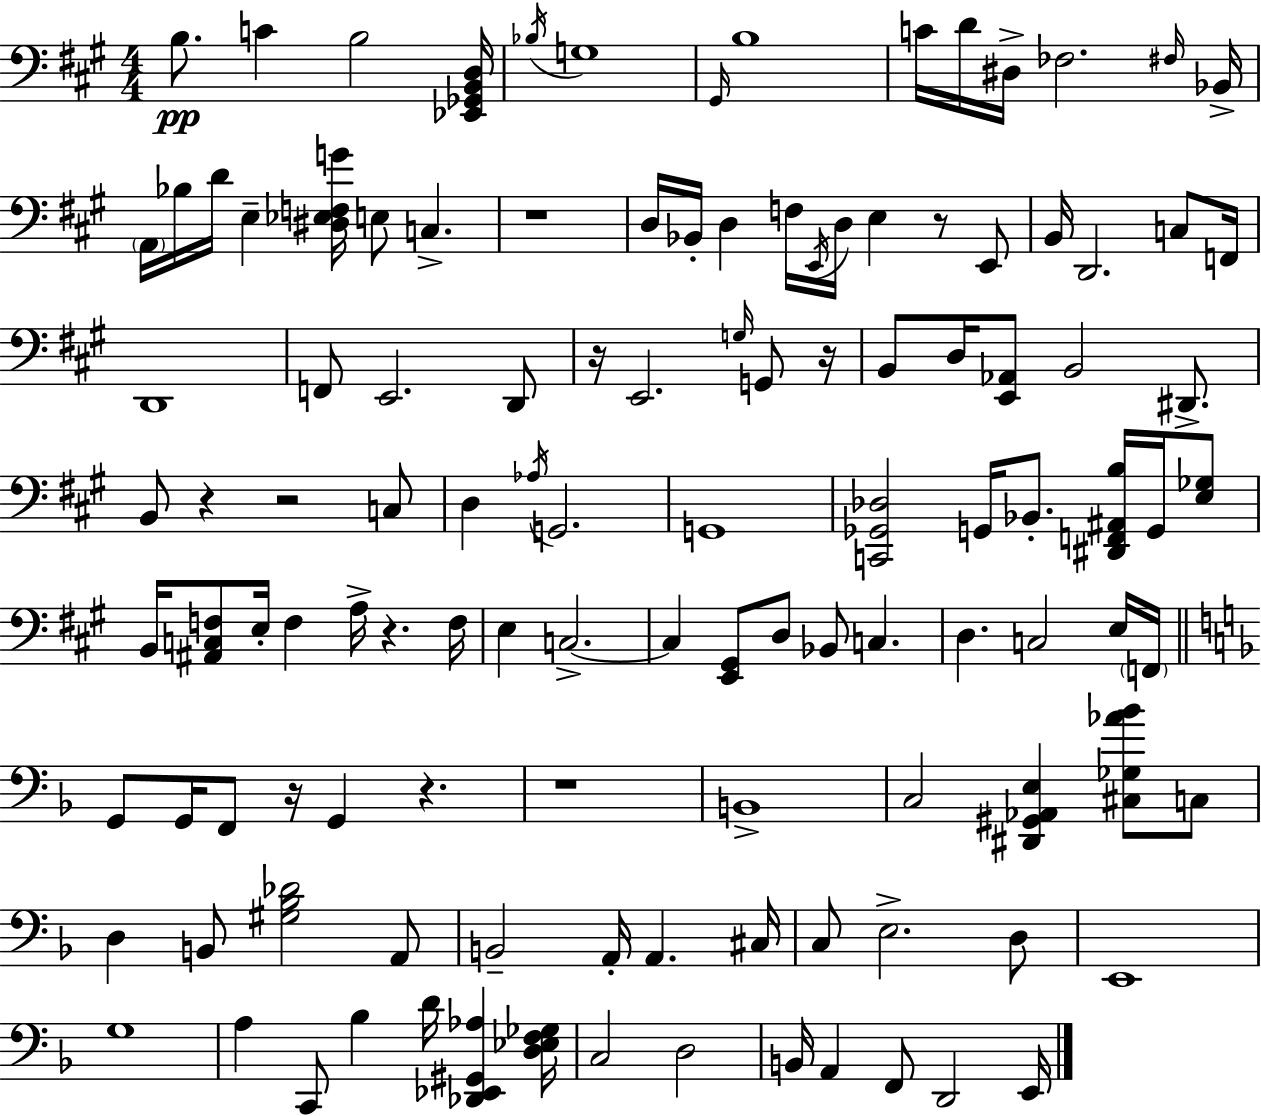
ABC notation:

X:1
T:
M:4/4
L:1/8
K:A clef=bass
!pp!B,3/2 =C2 B,4 [_E,,_G,,B,,D,]/2 | {/_B,/2} =G,8 | {G,,/2} B,8 | =C/2 D/2 !accent!^D,/2 _F,6 {^F,/2} !accent!_B,,/2 |
A,,/2 _B,/2 D/2 !tenuto!E,2 [^D,_E,=F,=G]/2 =E, !accent!=C,3 | z8 | D,/2 ._B,,/2 D,2 =F,/2 {/E,,/2} D,/2 E,2 z E,, | B,,/2 D,,6 =C, =F,,/2 |
D,,8 | =F,, E,,6 D,, | z/2 E,,6 {=G,/2} =G,, z/2 | B,, D,/2 [E,,_A,,] B,,4 !accent!^D,,3/2 |
B,, z2 z4 =C, | D,2 {/_A,/2} =G,,6 | =G,,8 | [=C,,_G,,_D,]4 =G,,/2 ._B,,3/2 [^D,,=F,,^A,,=B,]/2 =G,,/2 [E,_G,] |
B,,/2 [^A,,=C,=F,] .E,/2 =F,2 !accent!=A,/2 z3 =F,/2 | E,2 !accent!=C,6- | =C,2 [E,,G,,] D, _B,, =C,3 | D,3 =C,4 E,/2 =F,,/2 ||
K:F clef=bass
G,, G,,/2 F,, z/2 G,,2 z3 | z8 | !accent!=B,,8 | C,4 [^D,,^G,,_A,,E,]2 [^C,_G,_AB] =C, |
D,2 =B,, [^G,_B,_D]4 A,, | !tenuto!=B,,4 .A,,/2 A,,3 ^C,/2 | C, !accent!E,6 D, | E,,8 |
G,8 | A,2 C,, B,2 D/2 [_D,,_E,,^G,,_A,]2 [=D,_E,F,_G,]/2 | C,4 D,4 | =B,,/2 A,,2 F,, D,,4 E,,/2 |]